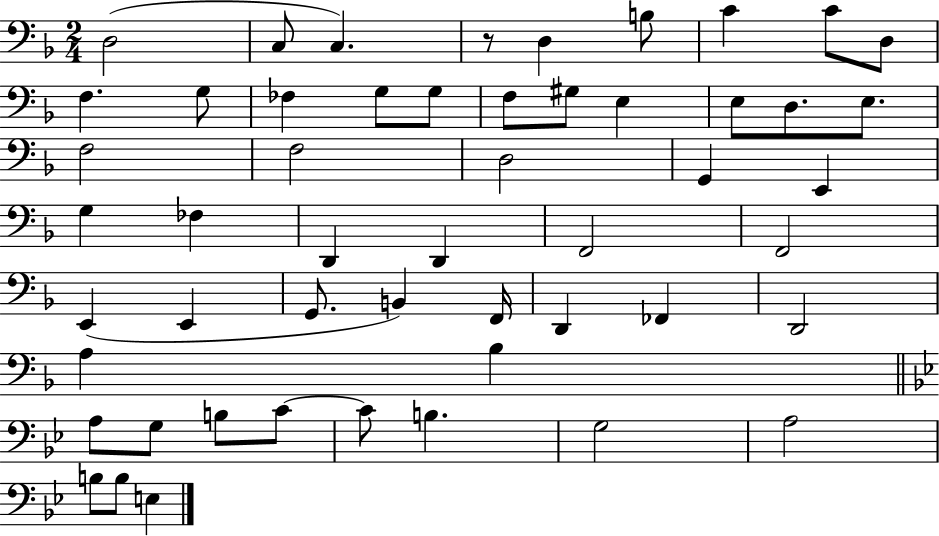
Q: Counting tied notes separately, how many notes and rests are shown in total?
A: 52